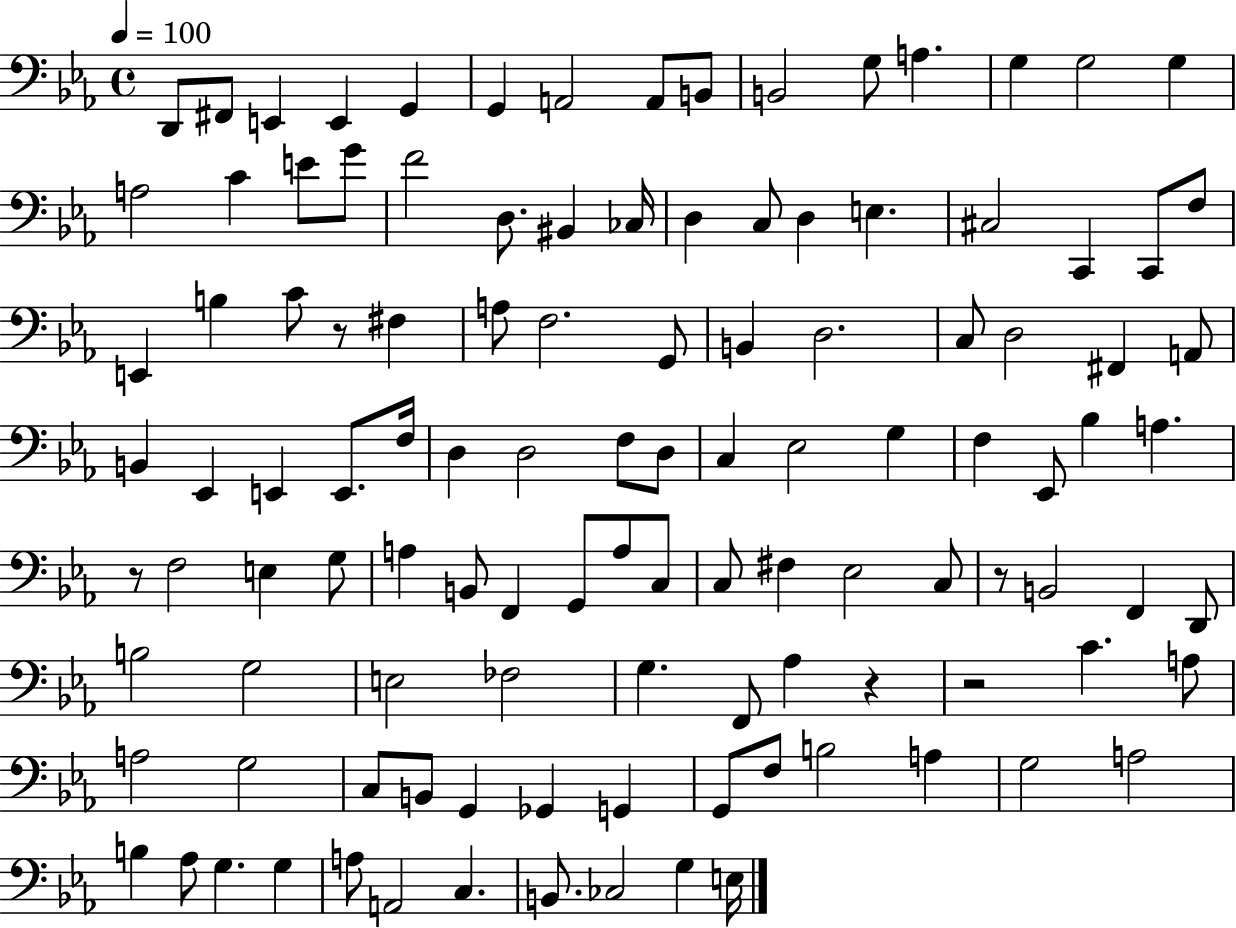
{
  \clef bass
  \time 4/4
  \defaultTimeSignature
  \key ees \major
  \tempo 4 = 100
  d,8 fis,8 e,4 e,4 g,4 | g,4 a,2 a,8 b,8 | b,2 g8 a4. | g4 g2 g4 | \break a2 c'4 e'8 g'8 | f'2 d8. bis,4 ces16 | d4 c8 d4 e4. | cis2 c,4 c,8 f8 | \break e,4 b4 c'8 r8 fis4 | a8 f2. g,8 | b,4 d2. | c8 d2 fis,4 a,8 | \break b,4 ees,4 e,4 e,8. f16 | d4 d2 f8 d8 | c4 ees2 g4 | f4 ees,8 bes4 a4. | \break r8 f2 e4 g8 | a4 b,8 f,4 g,8 a8 c8 | c8 fis4 ees2 c8 | r8 b,2 f,4 d,8 | \break b2 g2 | e2 fes2 | g4. f,8 aes4 r4 | r2 c'4. a8 | \break a2 g2 | c8 b,8 g,4 ges,4 g,4 | g,8 f8 b2 a4 | g2 a2 | \break b4 aes8 g4. g4 | a8 a,2 c4. | b,8. ces2 g4 e16 | \bar "|."
}